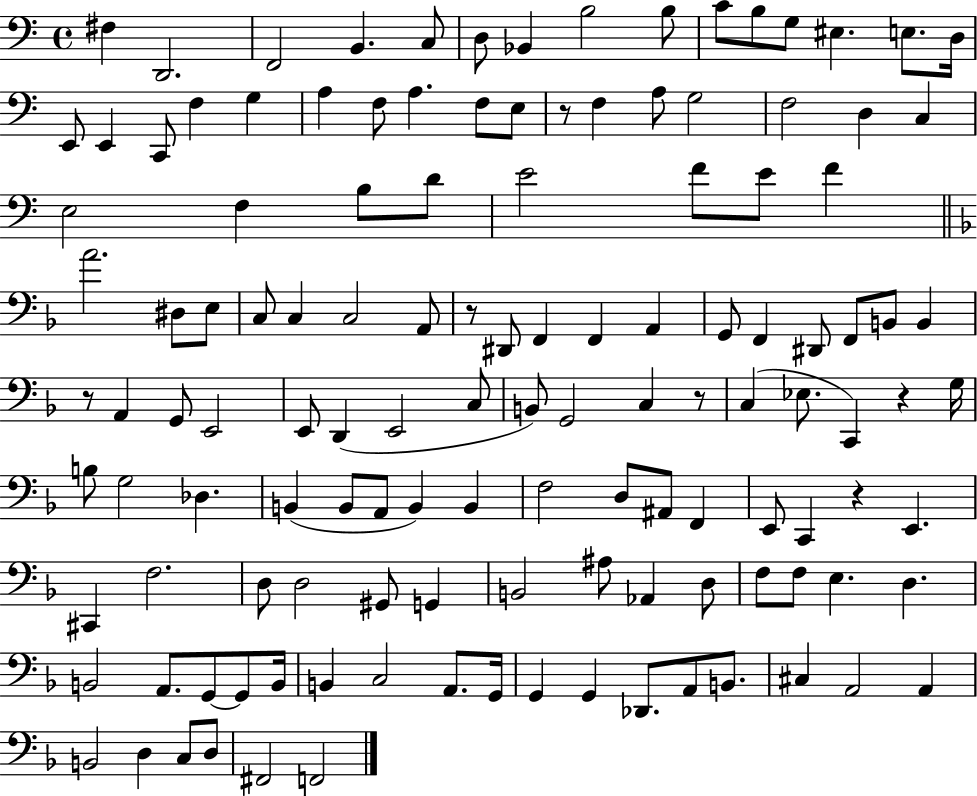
X:1
T:
M:C
L:1/8
K:C clef=bass
^F,2 D,,6 | F,,4 B,,3 C, | D, _B,,2 =B,4 =B, | C B, G, ^E,3 =E,3/2 D,/2 |
E,, E,,2 C,, F,2 G,2 | A,2 F, A,3 F, E, | z F,2 A, G,4 | F,4 D,2 C,2 |
E,4 F,2 B, D | E4 F E F2 ||
K:Dm clef=bass
A6 ^D, E, | C, C,2 C,4 A,, | z ^D,, F,,2 F,,2 A,,2 | G,, F,,2 ^D,, F,, =B,, =B,,2 |
z A,,2 G,, E,,4 | E,, (D,,2 E,,4 C, | =B,,) G,,4 C,2 z | (C,2 _E,3/2 C,,2) z2 G,/2 |
=B, G,4 _D,3 | (=B,,2 =B,, A,, =B,,2) =B,,2 | F,4 D, ^A,, F,,2 | E,, C,,2 z2 E,,3 |
^C,,2 F,6 | D, D,4 ^G,, =G,,2 | =B,,4 ^A, _A,,2 D, | F, F, E,3 D,3 |
=B,,4 A,,3/2 G,,- G,, =B,,/2 | =B,,2 C,4 A,,3/2 G,,/2 | G,,2 G,,2 _D,,3/2 A,, =B,,3/2 | ^C,2 A,,4 A,,2 |
=B,,4 D,2 C, D, | ^F,,4 =F,,4 |]